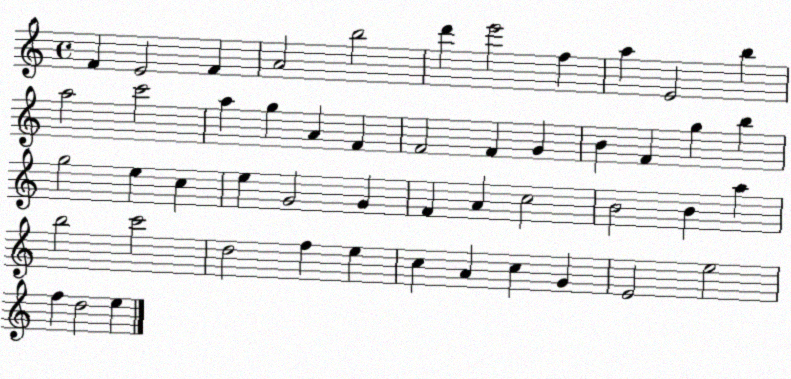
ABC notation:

X:1
T:
M:C
L:1/8
K:C
F2 E4 F2 | A4 b4 | d'2 e'4 f2 | a2 E4 b2 |
a4 c'4 | a2 g2 A2 F2 | F4 F2 G2 | B2 F2 g2 b2 |
g4 e2 c2 | e2 G4 G2 | F2 A2 c4 | B4 B2 a2 |
b4 c'4 | d4 f2 e2 | c2 A2 c2 G2 | E4 e4 |
f2 d4 e2 |]